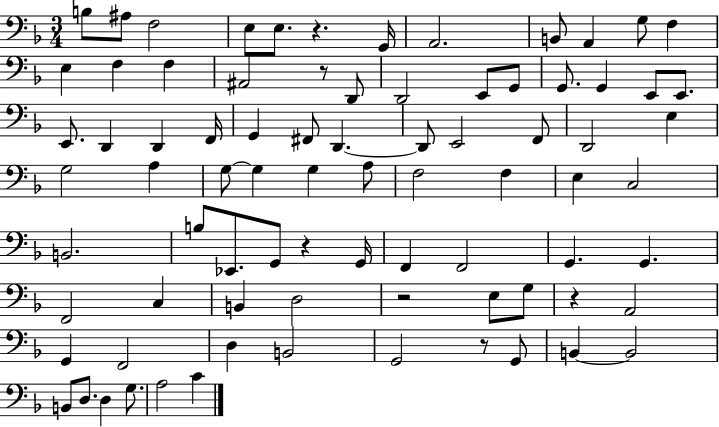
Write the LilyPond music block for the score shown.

{
  \clef bass
  \numericTimeSignature
  \time 3/4
  \key f \major
  b8 ais8 f2 | e8 e8. r4. g,16 | a,2. | b,8 a,4 g8 f4 | \break e4 f4 f4 | ais,2 r8 d,8 | d,2 e,8 g,8 | g,8. g,4 e,8 e,8. | \break e,8. d,4 d,4 f,16 | g,4 fis,8 d,4.~ | d,8 e,2 f,8 | d,2 e4 | \break g2 a4 | g8~ g4 g4 a8 | f2 f4 | e4 c2 | \break b,2. | b8 ees,8. g,8 r4 g,16 | f,4 f,2 | g,4. g,4. | \break f,2 c4 | b,4 d2 | r2 e8 g8 | r4 a,2 | \break g,4 f,2 | d4 b,2 | g,2 r8 g,8 | b,4~ b,2 | \break b,8 d8. d4 g8. | a2 c'4 | \bar "|."
}